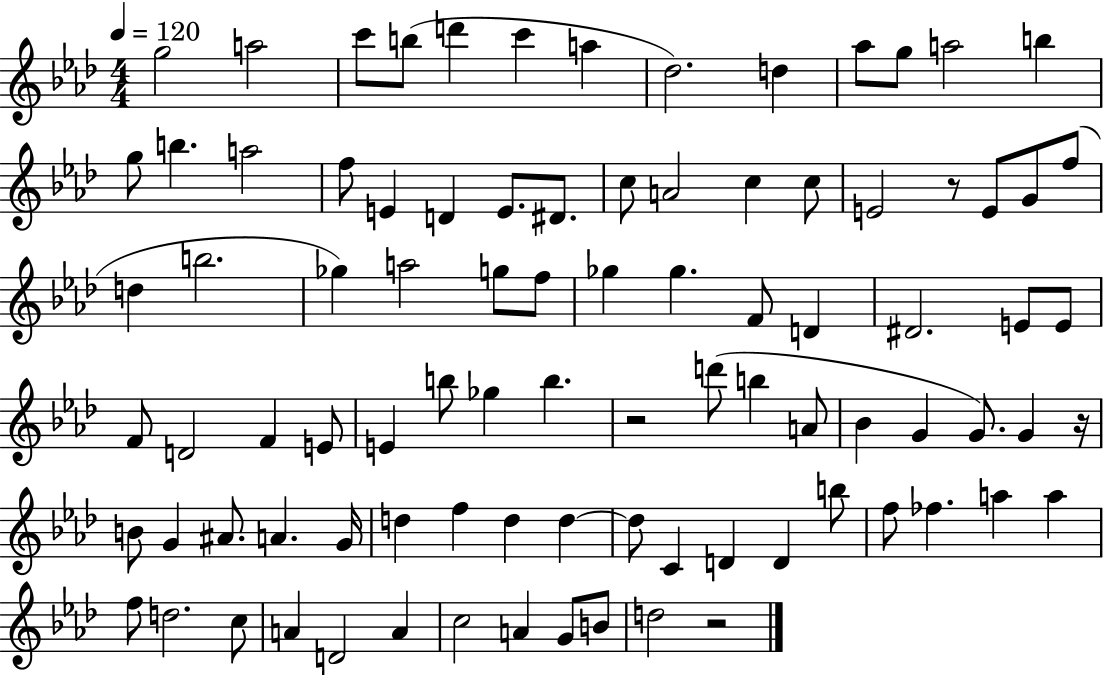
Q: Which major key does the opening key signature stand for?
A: Ab major